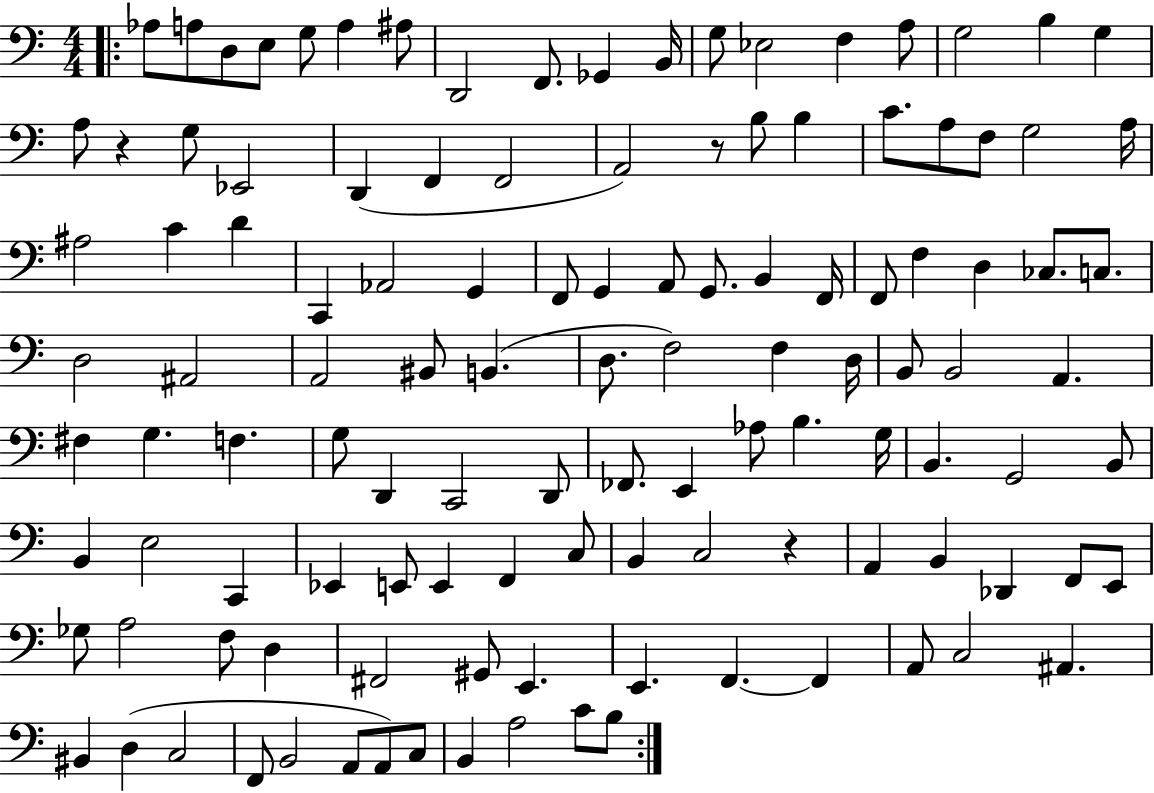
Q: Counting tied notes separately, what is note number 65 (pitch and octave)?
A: G3